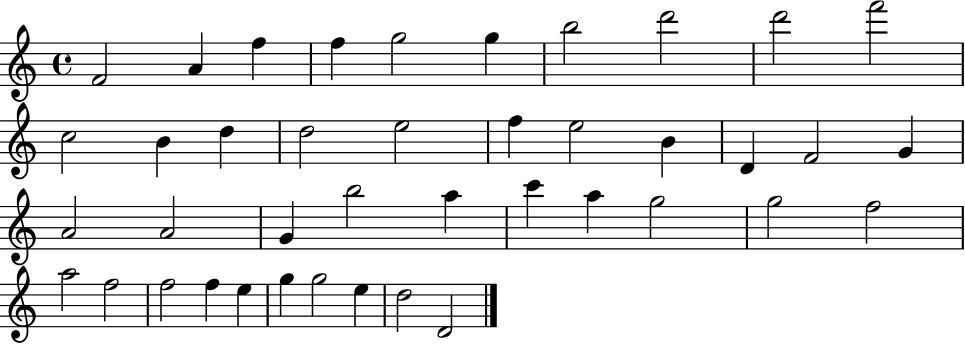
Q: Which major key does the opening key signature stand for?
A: C major